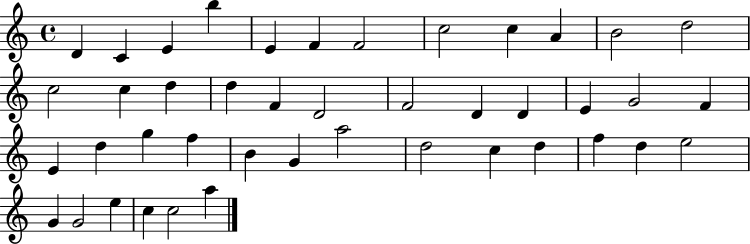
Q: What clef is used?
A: treble